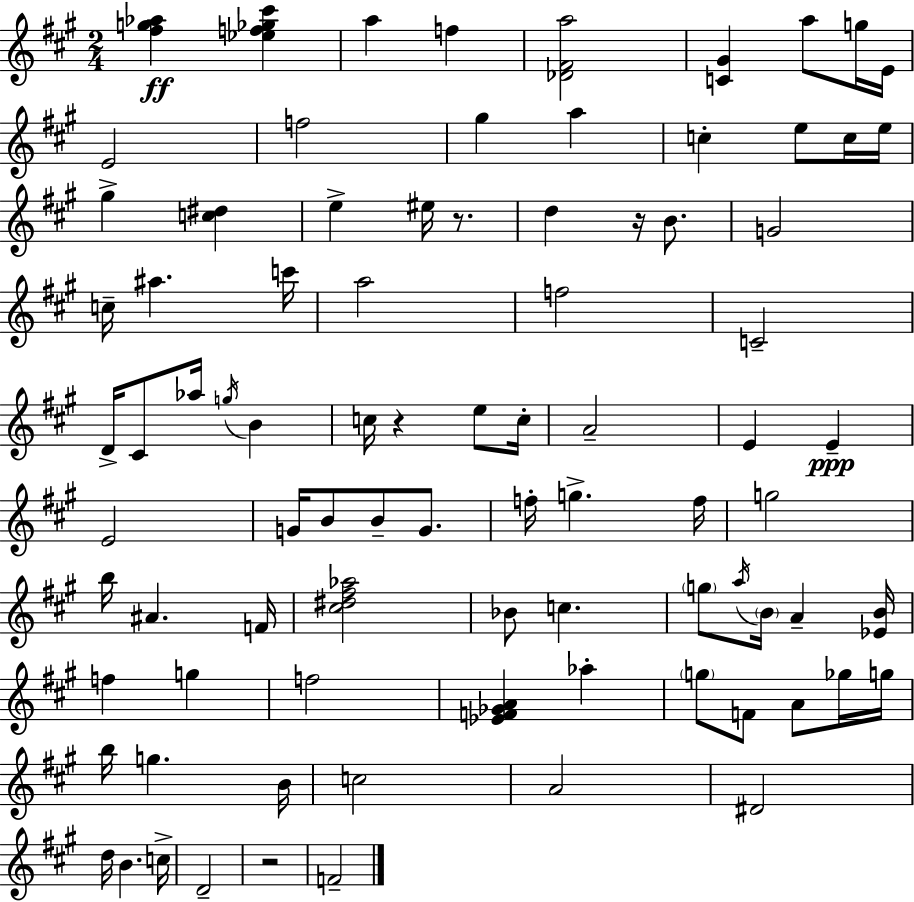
{
  \clef treble
  \numericTimeSignature
  \time 2/4
  \key a \major
  <fis'' g'' aes''>4\ff <ees'' f'' ges'' cis'''>4 | a''4 f''4 | <des' fis' a''>2 | <c' gis'>4 a''8 g''16 e'16 | \break e'2 | f''2 | gis''4 a''4 | c''4-. e''8 c''16 e''16 | \break gis''4-> <c'' dis''>4 | e''4-> eis''16 r8. | d''4 r16 b'8. | g'2 | \break c''16-- ais''4. c'''16 | a''2 | f''2 | c'2-- | \break d'16-> cis'8 aes''16 \acciaccatura { g''16 } b'4 | c''16 r4 e''8 c''16-. | a'2-- | e'4 e'4--\ppp | \break e'2 | g'16 b'8 b'8-- g'8. | f''16-. g''4.-> f''16 | g''2 | \break b''16 ais'4. f'16 | <cis'' dis'' fis'' aes''>2 | bes'8 c''4. | \parenthesize g''8 \acciaccatura { a''16 } \parenthesize b'16 a'4-- <ees' b'>16 | \break f''4 g''4 | f''2 | <ees' f' ges' a'>4 aes''4-. | \parenthesize g''8 f'8 a'8 ges''16 g''16 | \break b''16 g''4. b'16 | c''2 | a'2 | dis'2 | \break d''16 b'4. c''16-> | d'2-- | r2 | f'2-- | \break \bar "|."
}